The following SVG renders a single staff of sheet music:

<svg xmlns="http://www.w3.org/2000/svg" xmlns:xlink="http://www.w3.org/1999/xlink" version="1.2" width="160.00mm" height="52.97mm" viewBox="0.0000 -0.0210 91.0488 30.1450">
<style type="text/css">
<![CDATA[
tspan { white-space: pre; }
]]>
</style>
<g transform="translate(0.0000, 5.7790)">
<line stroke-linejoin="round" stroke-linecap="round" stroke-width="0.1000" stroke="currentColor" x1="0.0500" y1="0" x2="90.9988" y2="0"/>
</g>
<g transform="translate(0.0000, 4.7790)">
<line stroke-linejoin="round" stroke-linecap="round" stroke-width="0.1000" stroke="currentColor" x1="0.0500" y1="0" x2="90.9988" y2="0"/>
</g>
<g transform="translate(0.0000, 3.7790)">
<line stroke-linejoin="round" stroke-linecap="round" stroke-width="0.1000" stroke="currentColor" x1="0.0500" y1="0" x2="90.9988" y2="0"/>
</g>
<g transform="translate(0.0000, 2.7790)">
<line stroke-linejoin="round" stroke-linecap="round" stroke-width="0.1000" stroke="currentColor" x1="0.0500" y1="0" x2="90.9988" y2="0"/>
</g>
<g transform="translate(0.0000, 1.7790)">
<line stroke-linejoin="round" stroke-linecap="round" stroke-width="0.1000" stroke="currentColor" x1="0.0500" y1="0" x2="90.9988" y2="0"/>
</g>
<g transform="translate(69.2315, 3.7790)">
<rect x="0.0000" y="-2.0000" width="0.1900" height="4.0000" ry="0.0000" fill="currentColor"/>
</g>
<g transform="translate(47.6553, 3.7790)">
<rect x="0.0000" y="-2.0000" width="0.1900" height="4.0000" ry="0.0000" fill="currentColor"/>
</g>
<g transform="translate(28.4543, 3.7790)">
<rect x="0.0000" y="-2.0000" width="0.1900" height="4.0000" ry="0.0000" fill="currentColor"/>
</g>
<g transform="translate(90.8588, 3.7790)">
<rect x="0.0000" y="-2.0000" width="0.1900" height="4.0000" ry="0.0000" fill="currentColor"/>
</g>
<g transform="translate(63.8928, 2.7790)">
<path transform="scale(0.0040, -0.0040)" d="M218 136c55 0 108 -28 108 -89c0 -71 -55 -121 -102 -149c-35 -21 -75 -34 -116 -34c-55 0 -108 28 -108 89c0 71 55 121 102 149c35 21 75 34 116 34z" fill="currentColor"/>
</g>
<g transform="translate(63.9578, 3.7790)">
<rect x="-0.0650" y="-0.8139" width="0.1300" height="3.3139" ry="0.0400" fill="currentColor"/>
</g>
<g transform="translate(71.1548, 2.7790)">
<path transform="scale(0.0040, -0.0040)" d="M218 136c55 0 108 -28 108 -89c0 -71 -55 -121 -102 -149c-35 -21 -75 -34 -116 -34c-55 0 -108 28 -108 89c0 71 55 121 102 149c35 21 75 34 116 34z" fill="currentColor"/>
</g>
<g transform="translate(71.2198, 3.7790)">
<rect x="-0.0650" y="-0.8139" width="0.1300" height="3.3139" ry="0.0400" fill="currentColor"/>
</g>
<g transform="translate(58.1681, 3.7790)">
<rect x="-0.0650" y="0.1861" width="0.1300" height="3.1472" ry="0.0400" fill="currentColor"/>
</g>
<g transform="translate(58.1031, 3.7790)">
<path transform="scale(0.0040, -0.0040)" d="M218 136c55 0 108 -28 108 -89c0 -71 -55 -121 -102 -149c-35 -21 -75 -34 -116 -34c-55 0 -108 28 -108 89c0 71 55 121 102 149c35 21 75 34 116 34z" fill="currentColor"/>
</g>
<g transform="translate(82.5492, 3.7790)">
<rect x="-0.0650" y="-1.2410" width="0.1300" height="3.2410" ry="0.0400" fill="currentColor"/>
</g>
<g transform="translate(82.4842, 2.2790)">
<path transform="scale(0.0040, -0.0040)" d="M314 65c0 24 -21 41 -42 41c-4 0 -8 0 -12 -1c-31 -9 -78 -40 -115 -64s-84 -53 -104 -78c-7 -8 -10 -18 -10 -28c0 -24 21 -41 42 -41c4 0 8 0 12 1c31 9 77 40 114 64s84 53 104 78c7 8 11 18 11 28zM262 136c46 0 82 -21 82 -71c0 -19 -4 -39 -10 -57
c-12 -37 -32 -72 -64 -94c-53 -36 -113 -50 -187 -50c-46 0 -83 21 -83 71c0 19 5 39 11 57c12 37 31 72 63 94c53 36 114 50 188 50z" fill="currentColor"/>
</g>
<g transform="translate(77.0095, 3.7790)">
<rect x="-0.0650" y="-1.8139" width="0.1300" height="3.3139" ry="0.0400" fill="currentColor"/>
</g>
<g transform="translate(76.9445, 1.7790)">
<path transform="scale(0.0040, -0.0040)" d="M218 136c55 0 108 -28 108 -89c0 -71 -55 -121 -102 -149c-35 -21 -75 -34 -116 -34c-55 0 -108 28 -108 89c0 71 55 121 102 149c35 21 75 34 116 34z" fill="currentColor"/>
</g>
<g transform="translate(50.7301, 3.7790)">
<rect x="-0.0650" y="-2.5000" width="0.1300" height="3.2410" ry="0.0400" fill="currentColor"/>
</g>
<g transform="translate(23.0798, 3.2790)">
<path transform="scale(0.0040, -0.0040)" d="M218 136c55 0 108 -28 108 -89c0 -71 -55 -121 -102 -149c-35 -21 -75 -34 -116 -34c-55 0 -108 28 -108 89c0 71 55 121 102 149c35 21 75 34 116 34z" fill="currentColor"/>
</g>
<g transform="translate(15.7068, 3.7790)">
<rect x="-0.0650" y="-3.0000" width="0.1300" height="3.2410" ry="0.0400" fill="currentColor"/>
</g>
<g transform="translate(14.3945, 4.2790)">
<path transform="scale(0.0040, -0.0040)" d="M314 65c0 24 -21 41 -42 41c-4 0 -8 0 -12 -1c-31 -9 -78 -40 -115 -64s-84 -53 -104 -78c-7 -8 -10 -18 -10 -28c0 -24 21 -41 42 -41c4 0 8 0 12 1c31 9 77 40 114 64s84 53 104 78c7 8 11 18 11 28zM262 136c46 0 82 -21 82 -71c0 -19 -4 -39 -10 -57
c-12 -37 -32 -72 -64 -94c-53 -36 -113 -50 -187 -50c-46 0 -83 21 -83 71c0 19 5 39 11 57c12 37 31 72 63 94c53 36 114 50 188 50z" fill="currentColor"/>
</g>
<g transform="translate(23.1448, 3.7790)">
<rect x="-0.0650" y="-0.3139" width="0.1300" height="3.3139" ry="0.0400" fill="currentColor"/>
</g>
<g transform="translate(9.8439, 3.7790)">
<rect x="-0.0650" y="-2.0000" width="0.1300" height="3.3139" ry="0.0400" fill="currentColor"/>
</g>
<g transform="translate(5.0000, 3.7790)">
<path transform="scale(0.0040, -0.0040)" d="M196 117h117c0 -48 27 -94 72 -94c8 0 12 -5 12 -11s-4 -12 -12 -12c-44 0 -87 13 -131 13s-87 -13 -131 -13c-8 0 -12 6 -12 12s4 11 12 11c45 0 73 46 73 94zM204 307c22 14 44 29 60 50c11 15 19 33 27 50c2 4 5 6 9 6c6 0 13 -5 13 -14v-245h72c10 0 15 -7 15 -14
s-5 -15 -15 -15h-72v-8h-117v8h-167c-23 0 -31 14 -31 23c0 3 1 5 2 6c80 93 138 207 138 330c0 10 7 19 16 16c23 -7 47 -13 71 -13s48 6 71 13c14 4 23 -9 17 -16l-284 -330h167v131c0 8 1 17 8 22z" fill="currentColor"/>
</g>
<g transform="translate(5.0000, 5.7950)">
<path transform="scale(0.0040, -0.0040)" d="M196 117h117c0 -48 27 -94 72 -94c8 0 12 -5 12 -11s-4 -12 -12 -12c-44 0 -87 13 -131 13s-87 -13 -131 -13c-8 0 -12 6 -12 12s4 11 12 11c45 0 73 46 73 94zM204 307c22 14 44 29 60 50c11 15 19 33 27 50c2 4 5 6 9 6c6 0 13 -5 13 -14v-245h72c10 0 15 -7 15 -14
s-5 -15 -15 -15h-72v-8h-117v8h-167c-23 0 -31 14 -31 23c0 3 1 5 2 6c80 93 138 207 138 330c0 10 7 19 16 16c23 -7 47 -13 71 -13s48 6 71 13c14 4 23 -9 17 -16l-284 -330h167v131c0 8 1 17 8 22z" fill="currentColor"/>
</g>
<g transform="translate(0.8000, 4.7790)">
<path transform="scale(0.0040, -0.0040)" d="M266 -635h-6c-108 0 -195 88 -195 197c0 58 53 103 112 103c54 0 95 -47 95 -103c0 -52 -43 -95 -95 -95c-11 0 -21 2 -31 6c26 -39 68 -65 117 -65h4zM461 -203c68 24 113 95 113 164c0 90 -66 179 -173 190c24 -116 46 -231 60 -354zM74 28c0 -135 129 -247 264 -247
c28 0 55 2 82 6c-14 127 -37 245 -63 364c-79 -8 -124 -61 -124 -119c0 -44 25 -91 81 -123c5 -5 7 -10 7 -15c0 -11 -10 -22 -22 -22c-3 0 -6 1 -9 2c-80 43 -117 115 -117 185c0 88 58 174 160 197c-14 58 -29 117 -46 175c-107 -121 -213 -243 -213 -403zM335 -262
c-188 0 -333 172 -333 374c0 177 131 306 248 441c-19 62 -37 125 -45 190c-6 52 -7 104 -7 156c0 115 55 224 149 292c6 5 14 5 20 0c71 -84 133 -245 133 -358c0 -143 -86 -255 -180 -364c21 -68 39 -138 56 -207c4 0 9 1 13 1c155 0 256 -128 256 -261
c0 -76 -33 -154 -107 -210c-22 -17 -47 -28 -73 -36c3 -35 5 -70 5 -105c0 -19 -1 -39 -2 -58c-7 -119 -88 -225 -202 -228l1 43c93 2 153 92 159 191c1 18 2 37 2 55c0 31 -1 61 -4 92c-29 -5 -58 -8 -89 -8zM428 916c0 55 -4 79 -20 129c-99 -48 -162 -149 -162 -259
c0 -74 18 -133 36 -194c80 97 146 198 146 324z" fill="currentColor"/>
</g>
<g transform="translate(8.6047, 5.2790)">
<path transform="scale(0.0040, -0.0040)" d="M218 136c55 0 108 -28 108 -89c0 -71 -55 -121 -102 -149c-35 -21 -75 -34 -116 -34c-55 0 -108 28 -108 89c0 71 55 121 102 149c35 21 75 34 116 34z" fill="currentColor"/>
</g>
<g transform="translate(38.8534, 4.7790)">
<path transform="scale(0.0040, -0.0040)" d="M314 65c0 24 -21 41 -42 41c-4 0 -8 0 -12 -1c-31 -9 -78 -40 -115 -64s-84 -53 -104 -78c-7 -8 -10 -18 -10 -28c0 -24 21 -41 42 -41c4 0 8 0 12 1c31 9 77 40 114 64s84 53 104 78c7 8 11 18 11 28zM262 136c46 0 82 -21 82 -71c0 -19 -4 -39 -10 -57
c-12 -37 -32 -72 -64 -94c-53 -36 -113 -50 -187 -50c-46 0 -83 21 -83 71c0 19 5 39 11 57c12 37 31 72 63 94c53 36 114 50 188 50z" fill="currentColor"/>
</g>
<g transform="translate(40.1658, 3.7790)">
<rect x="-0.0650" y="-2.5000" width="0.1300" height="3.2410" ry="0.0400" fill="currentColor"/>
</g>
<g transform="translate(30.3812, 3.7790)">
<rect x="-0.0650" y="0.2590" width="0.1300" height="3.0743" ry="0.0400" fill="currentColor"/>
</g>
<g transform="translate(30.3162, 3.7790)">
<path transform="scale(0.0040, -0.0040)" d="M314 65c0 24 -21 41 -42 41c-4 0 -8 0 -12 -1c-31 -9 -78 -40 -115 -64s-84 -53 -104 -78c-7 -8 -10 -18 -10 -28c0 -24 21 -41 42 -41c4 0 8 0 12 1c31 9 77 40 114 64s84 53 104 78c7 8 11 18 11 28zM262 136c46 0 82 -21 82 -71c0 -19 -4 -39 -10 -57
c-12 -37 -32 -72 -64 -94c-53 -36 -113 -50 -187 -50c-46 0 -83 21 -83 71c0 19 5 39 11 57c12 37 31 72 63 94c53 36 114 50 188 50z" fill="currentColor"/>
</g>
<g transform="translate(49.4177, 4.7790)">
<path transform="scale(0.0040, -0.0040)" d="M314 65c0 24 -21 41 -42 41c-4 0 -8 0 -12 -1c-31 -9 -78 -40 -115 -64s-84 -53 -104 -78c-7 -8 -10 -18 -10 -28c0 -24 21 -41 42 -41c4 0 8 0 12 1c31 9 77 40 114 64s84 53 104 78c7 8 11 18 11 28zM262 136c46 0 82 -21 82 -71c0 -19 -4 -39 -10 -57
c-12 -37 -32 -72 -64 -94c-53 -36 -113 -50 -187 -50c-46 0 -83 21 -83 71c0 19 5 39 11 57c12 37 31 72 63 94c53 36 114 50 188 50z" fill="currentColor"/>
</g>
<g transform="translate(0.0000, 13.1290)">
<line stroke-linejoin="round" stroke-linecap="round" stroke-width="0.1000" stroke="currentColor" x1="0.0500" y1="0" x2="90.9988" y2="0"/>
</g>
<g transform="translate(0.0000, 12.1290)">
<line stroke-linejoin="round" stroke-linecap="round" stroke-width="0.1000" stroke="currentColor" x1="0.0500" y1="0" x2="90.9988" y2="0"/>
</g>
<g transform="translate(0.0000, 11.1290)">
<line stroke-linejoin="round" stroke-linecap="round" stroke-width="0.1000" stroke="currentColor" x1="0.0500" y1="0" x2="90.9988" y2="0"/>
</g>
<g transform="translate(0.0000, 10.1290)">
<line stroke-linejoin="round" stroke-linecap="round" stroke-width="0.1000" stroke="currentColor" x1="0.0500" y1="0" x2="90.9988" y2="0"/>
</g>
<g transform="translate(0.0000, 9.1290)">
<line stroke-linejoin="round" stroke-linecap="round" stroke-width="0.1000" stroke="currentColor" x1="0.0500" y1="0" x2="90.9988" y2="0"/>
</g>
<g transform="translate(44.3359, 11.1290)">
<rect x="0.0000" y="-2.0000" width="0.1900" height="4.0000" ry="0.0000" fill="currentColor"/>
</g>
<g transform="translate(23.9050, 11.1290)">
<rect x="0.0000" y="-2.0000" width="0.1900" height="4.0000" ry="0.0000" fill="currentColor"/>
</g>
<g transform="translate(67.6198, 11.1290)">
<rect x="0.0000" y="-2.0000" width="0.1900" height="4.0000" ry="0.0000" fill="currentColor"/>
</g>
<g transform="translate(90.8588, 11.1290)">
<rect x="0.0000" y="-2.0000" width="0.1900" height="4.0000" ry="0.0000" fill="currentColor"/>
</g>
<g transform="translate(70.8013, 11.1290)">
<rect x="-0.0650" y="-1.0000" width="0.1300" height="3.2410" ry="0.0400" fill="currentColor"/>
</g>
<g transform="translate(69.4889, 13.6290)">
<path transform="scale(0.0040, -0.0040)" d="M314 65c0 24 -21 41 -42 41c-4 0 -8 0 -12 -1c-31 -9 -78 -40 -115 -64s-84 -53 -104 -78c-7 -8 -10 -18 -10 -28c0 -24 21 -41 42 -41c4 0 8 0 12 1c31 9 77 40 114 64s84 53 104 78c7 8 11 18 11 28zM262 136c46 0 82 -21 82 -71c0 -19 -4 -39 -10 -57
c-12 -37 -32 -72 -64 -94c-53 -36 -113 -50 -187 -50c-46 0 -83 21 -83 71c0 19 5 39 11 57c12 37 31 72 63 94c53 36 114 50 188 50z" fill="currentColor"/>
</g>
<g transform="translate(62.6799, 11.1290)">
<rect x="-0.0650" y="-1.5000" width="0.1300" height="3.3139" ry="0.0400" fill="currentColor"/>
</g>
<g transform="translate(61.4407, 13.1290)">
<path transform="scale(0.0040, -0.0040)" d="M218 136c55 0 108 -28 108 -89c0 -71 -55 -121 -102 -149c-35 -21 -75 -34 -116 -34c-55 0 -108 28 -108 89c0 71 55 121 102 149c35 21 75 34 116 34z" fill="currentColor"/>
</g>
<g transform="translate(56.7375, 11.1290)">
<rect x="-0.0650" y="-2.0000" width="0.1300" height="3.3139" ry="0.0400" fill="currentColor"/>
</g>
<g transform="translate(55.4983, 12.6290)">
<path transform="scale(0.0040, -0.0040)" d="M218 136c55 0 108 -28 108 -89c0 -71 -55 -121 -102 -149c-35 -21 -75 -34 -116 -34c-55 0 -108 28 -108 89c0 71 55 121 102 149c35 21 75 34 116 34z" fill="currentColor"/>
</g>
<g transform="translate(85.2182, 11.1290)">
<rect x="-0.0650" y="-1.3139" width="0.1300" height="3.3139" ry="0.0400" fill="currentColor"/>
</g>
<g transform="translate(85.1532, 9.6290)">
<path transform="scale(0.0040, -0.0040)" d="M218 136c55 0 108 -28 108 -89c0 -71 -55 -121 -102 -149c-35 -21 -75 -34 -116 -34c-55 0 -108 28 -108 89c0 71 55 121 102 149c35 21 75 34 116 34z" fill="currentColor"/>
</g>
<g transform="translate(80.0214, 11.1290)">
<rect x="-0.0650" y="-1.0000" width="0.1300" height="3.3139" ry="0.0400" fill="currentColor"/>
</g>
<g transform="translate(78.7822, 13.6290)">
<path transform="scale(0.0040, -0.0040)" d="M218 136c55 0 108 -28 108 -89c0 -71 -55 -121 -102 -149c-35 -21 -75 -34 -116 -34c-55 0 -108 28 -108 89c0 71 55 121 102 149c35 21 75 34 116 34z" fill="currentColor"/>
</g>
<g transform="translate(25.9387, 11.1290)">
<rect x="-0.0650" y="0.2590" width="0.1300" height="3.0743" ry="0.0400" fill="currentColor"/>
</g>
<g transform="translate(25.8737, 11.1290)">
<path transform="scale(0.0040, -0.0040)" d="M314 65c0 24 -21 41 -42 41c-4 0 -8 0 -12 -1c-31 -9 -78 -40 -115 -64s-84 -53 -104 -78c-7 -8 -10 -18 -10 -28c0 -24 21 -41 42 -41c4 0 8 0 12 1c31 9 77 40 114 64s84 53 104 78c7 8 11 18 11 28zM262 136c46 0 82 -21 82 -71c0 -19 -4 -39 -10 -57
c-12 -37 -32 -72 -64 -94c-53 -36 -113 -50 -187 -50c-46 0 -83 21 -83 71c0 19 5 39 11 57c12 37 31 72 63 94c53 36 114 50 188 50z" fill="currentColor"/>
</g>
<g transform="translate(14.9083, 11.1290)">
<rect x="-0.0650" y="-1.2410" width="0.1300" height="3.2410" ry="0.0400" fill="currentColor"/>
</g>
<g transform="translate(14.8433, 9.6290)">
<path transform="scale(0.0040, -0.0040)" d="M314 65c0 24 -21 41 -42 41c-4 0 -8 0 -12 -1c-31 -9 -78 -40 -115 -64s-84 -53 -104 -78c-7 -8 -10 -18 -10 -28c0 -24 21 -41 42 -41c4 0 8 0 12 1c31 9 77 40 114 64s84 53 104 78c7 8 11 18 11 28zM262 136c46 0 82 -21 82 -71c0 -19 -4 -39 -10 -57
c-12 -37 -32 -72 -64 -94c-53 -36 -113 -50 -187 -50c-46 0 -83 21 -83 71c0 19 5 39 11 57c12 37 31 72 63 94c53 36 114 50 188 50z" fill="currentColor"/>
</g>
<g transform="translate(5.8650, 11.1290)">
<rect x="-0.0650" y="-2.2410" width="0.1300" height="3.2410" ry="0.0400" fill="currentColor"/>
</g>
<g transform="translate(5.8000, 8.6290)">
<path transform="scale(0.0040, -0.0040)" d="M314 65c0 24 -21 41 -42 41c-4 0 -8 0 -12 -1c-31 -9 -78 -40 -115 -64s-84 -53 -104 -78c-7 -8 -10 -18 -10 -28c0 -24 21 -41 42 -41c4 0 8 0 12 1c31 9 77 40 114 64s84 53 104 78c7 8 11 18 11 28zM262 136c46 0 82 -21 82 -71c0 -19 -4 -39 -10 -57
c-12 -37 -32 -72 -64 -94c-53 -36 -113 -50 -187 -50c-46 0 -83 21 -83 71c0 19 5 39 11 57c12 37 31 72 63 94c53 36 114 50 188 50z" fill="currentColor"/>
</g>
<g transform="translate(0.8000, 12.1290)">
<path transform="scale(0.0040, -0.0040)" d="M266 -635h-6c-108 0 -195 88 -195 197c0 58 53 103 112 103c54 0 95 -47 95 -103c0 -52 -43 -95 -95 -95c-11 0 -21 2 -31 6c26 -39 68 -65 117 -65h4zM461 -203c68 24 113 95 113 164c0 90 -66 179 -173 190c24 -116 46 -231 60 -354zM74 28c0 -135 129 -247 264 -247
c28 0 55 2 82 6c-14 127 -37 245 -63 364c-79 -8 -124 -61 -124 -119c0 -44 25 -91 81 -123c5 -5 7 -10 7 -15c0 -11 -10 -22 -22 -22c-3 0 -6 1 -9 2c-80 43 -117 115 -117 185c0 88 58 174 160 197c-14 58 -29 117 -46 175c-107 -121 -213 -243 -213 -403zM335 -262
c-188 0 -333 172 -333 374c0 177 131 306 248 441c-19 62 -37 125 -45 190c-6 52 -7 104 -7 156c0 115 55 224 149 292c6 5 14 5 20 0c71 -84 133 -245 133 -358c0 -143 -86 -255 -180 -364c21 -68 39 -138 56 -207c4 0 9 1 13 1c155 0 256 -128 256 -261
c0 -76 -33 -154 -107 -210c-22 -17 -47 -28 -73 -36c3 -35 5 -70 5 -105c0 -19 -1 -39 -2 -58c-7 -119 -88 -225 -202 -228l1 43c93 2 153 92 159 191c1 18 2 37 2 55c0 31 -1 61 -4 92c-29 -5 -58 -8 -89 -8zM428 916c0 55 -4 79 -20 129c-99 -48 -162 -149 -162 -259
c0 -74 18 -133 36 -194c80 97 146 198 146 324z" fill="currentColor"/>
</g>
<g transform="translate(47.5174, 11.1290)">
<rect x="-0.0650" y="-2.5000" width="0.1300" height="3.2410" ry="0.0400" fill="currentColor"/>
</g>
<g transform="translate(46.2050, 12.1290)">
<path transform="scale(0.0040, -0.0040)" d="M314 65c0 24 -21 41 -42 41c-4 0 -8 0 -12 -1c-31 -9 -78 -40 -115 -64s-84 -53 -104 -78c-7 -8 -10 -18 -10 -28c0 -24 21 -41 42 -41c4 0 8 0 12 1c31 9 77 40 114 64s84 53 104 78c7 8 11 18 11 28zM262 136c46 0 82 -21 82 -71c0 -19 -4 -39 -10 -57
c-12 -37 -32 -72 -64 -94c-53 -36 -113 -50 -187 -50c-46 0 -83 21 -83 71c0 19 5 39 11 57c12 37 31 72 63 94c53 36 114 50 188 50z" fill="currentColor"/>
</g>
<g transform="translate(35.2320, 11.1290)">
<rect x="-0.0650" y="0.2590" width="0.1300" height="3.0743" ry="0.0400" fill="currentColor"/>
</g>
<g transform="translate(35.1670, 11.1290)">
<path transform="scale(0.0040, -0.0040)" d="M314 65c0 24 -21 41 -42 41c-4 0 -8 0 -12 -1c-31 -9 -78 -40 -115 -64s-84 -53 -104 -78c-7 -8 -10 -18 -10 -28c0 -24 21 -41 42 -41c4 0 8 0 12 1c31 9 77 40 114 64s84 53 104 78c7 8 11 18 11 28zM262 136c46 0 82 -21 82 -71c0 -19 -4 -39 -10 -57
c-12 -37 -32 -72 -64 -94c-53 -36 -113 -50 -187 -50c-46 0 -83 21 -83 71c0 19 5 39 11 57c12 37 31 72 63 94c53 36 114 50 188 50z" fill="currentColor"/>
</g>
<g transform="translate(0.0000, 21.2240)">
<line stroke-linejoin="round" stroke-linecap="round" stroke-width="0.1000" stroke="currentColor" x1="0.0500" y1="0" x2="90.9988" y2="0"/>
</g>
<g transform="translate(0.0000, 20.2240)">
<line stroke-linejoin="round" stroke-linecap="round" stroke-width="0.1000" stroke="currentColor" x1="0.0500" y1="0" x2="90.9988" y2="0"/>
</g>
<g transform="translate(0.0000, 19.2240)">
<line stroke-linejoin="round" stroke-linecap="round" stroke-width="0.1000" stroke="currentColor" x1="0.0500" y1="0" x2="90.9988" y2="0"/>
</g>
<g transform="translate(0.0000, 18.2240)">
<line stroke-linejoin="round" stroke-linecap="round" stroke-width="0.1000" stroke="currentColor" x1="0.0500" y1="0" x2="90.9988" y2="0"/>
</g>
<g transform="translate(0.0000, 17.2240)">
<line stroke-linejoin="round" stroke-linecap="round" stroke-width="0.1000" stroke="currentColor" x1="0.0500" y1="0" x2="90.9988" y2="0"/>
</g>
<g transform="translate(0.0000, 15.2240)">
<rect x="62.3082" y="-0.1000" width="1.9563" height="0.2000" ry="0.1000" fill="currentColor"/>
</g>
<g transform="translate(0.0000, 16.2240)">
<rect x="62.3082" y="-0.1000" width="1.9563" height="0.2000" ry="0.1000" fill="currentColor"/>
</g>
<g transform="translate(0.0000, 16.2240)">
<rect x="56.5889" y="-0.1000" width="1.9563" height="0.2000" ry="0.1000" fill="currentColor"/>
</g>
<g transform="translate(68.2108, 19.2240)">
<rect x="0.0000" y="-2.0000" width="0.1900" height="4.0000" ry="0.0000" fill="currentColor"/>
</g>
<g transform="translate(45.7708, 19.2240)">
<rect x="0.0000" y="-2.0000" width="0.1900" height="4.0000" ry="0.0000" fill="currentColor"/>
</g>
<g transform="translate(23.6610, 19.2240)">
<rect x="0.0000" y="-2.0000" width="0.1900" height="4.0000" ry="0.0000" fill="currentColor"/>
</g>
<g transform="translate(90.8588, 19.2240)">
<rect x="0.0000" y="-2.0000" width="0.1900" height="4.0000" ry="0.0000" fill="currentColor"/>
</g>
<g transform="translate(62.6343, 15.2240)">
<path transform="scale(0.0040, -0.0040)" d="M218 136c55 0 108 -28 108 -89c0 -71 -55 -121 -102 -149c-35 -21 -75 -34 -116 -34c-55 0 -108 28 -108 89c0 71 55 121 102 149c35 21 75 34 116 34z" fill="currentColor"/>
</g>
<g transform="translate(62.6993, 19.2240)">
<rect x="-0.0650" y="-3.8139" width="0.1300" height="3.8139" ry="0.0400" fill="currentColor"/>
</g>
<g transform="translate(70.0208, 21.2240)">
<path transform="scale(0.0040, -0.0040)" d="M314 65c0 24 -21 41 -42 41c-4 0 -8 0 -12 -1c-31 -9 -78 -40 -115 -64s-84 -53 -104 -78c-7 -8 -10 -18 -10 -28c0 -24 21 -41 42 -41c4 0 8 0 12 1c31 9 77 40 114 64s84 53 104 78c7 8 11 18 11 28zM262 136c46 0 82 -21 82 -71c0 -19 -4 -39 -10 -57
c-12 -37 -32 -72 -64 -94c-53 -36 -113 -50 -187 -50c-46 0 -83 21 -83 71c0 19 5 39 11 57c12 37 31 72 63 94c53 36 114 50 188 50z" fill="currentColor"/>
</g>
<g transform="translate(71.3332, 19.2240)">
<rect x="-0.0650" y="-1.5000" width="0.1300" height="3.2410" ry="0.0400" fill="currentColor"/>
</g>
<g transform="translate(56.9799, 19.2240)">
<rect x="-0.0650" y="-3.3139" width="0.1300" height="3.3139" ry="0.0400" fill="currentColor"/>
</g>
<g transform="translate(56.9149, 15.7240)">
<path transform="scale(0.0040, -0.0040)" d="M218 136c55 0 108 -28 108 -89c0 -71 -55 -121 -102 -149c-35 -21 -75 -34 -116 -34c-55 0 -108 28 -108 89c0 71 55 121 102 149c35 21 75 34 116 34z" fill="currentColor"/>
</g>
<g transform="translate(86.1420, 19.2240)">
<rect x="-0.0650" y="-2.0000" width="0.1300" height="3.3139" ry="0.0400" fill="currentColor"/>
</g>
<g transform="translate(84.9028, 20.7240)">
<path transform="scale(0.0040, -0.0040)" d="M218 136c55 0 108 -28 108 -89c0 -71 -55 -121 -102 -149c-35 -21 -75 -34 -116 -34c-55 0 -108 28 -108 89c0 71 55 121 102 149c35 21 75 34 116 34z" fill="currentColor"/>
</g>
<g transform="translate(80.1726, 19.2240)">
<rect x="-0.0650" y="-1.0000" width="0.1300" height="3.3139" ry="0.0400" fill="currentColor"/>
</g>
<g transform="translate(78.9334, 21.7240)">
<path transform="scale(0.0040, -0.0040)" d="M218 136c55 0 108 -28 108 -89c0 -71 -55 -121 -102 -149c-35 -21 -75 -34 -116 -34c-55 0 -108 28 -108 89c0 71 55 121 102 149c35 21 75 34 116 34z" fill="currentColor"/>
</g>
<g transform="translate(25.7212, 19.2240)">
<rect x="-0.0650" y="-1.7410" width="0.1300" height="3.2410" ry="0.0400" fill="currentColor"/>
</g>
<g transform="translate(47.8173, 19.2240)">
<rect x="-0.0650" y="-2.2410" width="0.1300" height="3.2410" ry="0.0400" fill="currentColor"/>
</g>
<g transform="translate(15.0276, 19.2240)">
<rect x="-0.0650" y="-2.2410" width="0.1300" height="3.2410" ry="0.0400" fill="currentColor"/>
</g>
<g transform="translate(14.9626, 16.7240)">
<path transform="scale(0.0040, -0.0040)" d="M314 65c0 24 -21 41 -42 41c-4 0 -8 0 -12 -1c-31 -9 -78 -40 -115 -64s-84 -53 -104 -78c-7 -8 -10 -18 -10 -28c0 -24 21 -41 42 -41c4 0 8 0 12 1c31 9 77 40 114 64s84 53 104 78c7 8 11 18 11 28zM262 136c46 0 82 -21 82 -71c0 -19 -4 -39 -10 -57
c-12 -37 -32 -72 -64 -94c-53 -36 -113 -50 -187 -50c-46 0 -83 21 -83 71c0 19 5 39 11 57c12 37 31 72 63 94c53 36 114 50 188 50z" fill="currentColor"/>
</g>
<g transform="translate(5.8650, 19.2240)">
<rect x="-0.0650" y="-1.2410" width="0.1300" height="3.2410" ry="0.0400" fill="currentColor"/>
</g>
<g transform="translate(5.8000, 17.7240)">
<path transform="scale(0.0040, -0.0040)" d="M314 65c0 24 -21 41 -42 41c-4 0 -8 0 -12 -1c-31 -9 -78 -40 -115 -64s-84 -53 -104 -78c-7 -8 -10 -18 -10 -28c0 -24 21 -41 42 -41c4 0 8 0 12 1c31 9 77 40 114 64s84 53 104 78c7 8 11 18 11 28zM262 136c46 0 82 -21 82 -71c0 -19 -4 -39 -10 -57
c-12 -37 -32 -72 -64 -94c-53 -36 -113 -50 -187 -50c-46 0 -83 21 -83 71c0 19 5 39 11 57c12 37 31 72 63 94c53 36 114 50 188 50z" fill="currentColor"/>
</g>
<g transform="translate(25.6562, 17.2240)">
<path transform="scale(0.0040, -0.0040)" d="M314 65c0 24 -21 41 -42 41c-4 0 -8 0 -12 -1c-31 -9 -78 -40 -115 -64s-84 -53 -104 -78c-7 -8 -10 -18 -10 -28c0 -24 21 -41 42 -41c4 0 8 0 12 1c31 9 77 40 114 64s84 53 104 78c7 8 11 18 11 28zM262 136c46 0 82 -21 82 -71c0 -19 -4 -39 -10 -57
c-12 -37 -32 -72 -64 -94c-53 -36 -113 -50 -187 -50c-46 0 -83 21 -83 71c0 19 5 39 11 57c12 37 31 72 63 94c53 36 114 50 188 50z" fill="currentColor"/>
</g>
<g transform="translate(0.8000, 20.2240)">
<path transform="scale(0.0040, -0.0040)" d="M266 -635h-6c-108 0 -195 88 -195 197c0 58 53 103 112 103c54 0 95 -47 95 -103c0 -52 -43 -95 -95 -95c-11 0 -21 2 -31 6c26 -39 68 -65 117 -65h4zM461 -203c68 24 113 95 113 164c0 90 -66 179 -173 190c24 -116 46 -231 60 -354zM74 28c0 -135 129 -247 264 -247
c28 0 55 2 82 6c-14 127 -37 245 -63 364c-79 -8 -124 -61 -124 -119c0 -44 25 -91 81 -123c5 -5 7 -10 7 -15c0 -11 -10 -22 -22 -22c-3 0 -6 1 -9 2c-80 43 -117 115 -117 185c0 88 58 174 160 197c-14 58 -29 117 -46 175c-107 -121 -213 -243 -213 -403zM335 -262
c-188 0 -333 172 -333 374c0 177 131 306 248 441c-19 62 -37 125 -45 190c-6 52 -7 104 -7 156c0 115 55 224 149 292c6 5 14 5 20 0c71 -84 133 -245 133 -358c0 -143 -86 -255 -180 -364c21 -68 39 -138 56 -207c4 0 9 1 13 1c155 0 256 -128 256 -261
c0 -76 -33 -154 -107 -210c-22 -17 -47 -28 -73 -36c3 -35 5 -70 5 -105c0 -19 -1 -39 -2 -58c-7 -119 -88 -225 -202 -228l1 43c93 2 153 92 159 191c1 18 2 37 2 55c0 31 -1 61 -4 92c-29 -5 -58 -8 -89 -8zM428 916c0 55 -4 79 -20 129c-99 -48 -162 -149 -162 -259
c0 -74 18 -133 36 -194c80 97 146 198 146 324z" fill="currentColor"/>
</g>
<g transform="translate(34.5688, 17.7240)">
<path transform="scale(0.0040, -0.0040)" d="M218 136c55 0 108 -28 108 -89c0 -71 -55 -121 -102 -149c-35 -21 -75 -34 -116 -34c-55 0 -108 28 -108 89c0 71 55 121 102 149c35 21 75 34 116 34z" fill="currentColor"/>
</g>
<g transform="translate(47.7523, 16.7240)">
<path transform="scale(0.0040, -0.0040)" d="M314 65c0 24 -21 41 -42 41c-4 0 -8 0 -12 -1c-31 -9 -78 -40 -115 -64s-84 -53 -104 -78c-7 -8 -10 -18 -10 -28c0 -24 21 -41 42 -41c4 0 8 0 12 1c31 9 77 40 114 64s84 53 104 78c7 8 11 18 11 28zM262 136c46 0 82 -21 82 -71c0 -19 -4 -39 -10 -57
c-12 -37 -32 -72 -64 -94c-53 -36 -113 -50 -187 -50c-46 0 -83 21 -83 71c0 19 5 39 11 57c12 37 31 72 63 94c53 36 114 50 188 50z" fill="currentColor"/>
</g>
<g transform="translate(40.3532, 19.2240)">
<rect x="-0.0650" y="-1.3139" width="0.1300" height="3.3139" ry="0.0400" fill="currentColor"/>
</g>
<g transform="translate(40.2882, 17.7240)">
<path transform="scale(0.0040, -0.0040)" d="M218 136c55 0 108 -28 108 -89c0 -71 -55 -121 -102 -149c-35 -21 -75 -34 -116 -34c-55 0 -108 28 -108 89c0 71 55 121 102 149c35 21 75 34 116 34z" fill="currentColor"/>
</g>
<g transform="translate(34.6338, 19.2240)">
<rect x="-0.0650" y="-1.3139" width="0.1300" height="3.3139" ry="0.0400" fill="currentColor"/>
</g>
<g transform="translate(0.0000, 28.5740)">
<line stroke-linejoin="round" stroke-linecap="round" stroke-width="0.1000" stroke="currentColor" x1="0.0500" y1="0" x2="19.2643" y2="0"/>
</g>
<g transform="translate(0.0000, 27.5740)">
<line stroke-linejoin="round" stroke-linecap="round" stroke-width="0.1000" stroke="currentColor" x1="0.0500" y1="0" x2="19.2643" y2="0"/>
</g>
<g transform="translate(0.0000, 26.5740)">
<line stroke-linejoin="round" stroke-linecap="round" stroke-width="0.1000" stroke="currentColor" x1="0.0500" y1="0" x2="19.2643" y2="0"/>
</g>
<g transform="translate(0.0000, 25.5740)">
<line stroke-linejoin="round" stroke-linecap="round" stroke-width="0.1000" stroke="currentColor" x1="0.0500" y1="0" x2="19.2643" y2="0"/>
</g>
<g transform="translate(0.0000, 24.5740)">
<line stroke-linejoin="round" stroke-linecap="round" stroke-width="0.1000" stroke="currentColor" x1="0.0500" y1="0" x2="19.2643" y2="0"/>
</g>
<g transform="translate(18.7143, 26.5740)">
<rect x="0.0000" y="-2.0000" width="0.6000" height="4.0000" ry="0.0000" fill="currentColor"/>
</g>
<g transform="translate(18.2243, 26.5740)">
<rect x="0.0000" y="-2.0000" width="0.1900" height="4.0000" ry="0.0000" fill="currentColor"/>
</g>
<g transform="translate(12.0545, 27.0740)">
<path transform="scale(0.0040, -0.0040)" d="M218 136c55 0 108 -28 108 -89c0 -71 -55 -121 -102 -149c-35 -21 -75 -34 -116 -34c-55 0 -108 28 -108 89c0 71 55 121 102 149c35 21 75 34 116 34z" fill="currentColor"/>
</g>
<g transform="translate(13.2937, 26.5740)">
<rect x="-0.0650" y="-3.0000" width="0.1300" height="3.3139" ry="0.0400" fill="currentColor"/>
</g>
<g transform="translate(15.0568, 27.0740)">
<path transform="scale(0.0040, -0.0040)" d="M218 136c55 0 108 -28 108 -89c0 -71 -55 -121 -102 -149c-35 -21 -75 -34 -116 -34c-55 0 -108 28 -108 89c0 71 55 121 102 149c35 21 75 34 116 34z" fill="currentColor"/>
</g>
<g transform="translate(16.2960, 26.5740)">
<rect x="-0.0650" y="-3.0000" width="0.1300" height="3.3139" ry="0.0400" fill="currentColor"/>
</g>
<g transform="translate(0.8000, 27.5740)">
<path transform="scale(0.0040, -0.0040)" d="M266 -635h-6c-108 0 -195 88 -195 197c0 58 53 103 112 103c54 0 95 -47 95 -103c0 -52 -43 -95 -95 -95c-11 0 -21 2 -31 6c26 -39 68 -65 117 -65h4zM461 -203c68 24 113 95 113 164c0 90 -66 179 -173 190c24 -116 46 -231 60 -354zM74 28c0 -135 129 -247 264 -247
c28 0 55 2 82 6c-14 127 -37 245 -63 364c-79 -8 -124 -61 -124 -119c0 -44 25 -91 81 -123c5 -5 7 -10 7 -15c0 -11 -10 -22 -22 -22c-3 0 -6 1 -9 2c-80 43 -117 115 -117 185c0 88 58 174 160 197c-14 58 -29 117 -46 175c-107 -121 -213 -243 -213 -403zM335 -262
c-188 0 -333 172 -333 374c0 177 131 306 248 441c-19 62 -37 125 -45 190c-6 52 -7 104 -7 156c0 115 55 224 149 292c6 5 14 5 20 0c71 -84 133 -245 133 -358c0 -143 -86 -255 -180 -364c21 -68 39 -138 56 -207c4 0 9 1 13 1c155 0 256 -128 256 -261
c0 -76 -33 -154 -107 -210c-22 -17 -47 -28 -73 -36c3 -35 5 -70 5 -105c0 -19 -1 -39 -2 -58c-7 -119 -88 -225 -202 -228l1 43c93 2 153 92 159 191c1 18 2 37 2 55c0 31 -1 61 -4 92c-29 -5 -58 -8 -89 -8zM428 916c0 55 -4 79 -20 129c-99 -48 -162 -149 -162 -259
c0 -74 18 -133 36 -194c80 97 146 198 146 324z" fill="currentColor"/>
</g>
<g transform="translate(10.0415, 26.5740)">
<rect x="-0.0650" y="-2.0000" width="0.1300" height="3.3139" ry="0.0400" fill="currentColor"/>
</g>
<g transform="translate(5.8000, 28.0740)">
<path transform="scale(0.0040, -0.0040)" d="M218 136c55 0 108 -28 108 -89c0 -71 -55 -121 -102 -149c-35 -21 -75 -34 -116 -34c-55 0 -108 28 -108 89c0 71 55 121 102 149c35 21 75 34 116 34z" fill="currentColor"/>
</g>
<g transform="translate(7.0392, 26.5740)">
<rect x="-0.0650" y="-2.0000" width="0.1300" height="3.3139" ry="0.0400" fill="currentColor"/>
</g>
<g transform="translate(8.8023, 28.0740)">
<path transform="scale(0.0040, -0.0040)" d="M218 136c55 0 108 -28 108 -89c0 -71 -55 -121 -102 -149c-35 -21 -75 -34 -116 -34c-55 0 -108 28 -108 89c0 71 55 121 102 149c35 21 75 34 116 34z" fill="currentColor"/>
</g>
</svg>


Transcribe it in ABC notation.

X:1
T:
M:4/4
L:1/8
K:C
F2 A4 c2 | B4 G4 | G4 B2 d2 | d2 f2 e4 |
g4 e4 | B4 B4 | G4 F2 E2 | D4 D2 e2 |
e4 g4 | f4 e2 e2 | g4 b2 c'2 | E4 D2 F2 |
F2 F2 A2 A2 |]